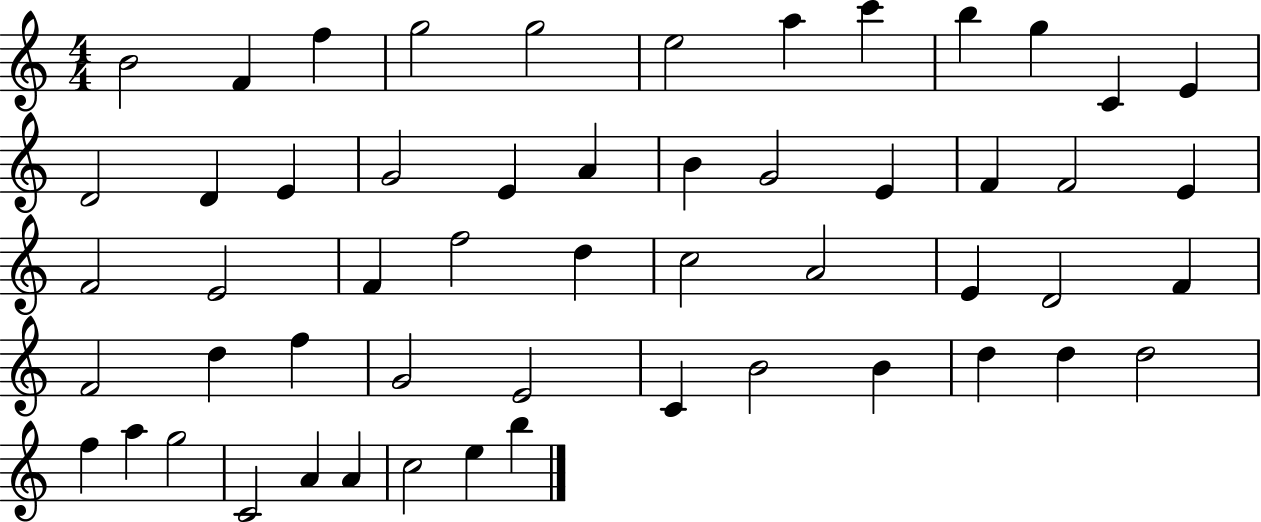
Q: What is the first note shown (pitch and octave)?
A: B4